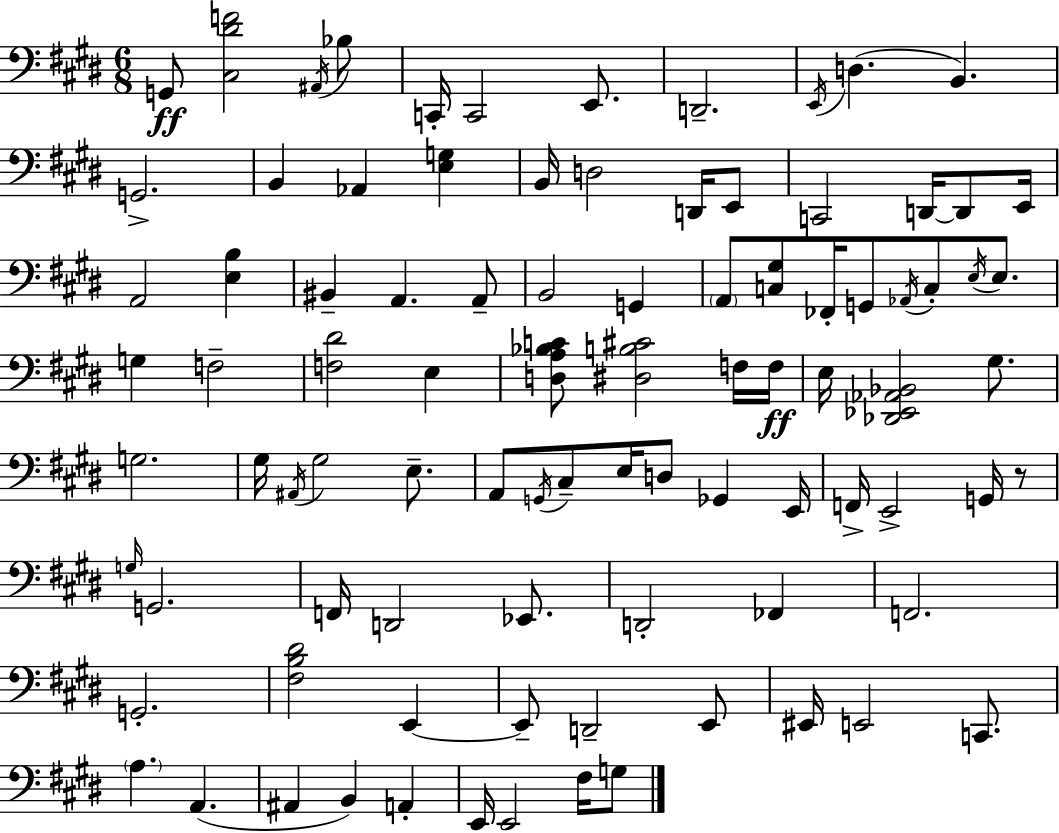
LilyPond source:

{
  \clef bass
  \numericTimeSignature
  \time 6/8
  \key e \major
  g,8\ff <cis dis' f'>2 \acciaccatura { ais,16 } bes8 | c,16-. c,2 e,8. | d,2.-- | \acciaccatura { e,16 }( d4. b,4.) | \break g,2.-> | b,4 aes,4 <e g>4 | b,16 d2 d,16 e,8 | c,2 d,16~ d,8 e,16 | \break a,2 <e b>4 | bis,4-- a,4. a,8-- | b,2 g,4 | \parenthesize a,8 <c gis>8 fes,16-. g,8 \acciaccatura { aes,16 } c8-. \acciaccatura { e16 } e8. | \break g4 f2-- | <f dis'>2 e4 | <d a bes c'>8 <dis b cis'>2 f16 f16\ff | e16 <des, ees, aes, bes,>2 gis8. | \break g2. | gis16 \acciaccatura { ais,16 } gis2 e8.-- | a,8 \acciaccatura { g,16 } cis8-- e16 d8 ges,4 e,16 | f,16-> e,2-> g,16 r8 | \break \grace { g16 } g,2. | f,16 d,2 ees,8. | d,2-. fes,4 | f,2. | \break g,2.-. | <fis b dis'>2 e,4~ | e,8-- d,2-- e,8 | eis,16 e,2 c,8. | \break \parenthesize a4. a,4.( | ais,4 b,4) a,4-. | e,16 e,2 fis16 g8 | \bar "|."
}